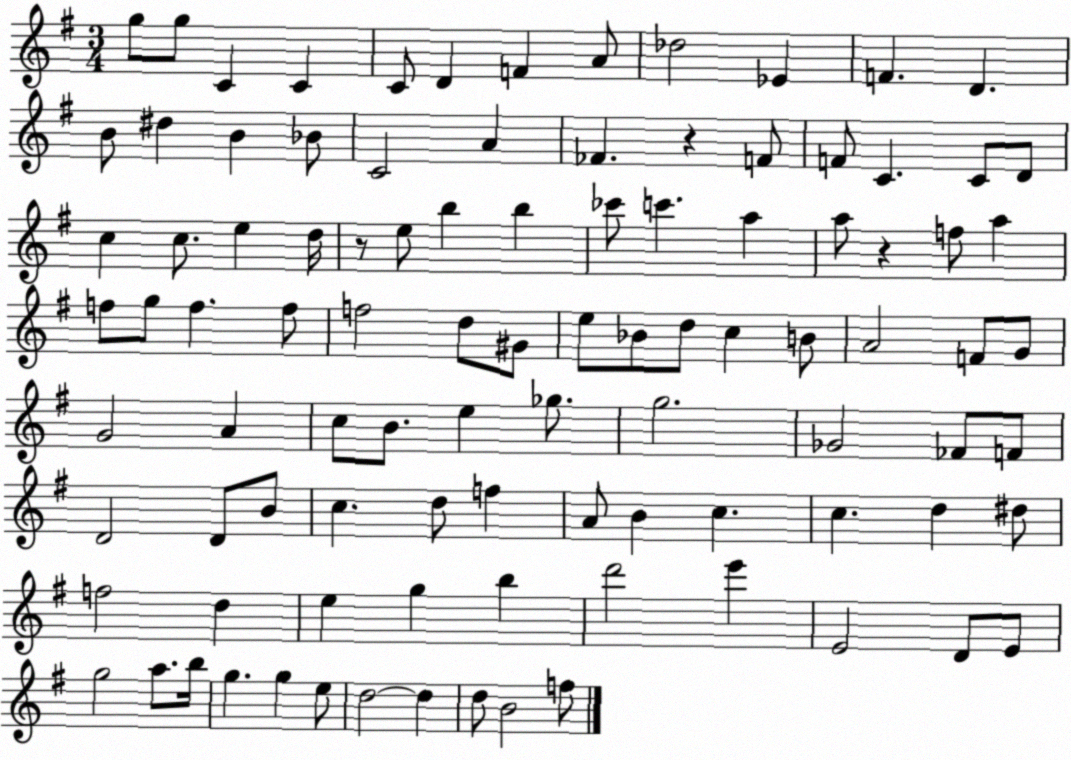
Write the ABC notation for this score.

X:1
T:
M:3/4
L:1/8
K:G
g g C2 C2 | C D2 =F2 A | _d4 _E2 | =F3 D3 |
B ^d2 B2 _B | C4 A2 | _F3 z2 =F | =F C3 C D |
c2 c3/2 e2 d/2 | z e b2 b2 | _c' =c'3 a2 | a z2 =f a2 |
=f g =f3 =f | =f4 d ^G | e _B d c2 =B | A4 =F G |
G4 A2 | c B3/2 e2 _g3/2 | g6 | _G4 _F =F |
D4 D B | c3 d =f2 | A B2 c3 | c3 d2 ^d |
=f4 d2 | e2 g2 b2 | d'4 e'2 | E4 D E |
g4 a3/2 b/2 | g3 g2 e | d4- d2 | d B4 =f |]